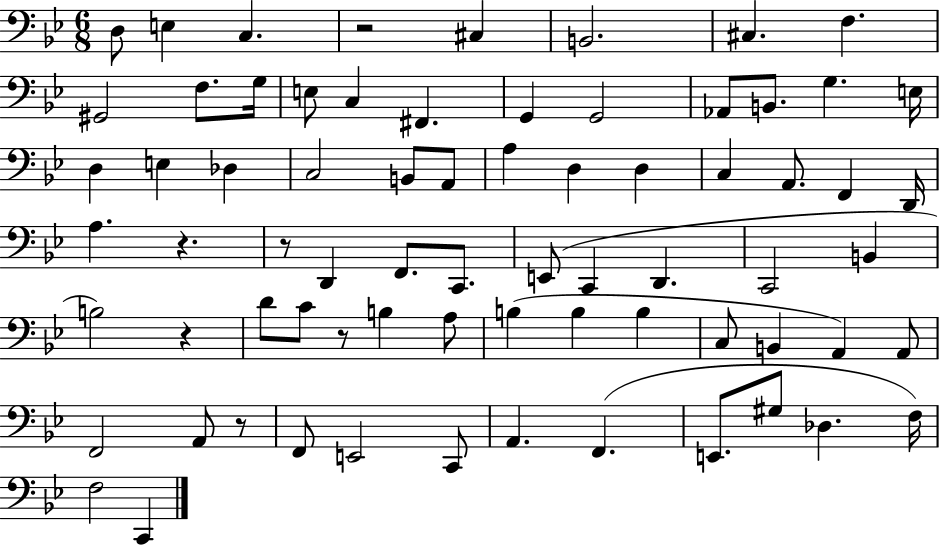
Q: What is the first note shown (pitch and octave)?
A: D3